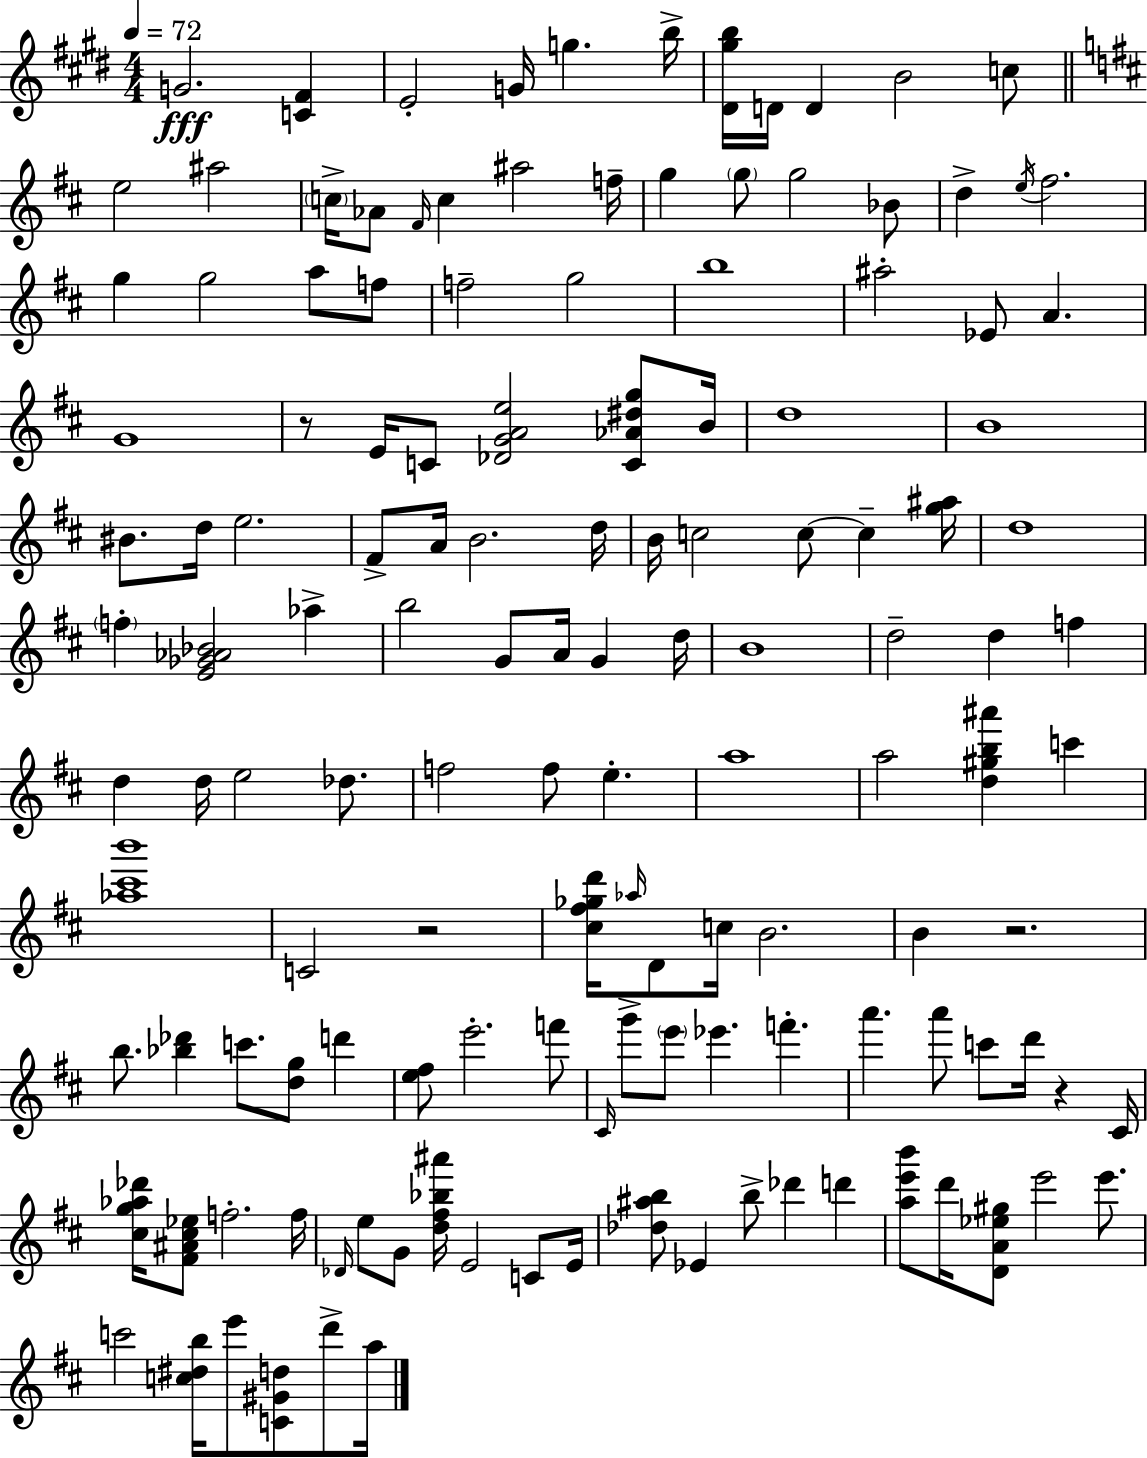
G4/h. [C4,F#4]/q E4/h G4/s G5/q. B5/s [D#4,G#5,B5]/s D4/s D4/q B4/h C5/e E5/h A#5/h C5/s Ab4/e {F#4/s} C5/q A#5/h F5/s G5/q G5/e G5/h Bb4/e D5/q {E5/s} F#5/h. G5/q G5/h A5/e F5/e F5/h G5/h B5/w A#5/h Eb4/e A4/q. G4/w R/e E4/s C4/e [Db4,G4,A4,E5]/h [C4,Ab4,D#5,G5]/e B4/s D5/w B4/w B#4/e. D5/s E5/h. F#4/e A4/s B4/h. D5/s B4/s C5/h C5/e C5/q [G5,A#5]/s D5/w F5/q [E4,Gb4,Ab4,Bb4]/h Ab5/q B5/h G4/e A4/s G4/q D5/s B4/w D5/h D5/q F5/q D5/q D5/s E5/h Db5/e. F5/h F5/e E5/q. A5/w A5/h [D5,G#5,B5,A#6]/q C6/q [Ab5,C#6,B6]/w C4/h R/h [C#5,F#5,Gb5,D6]/s {Ab5/s} D4/e C5/s B4/h. B4/q R/h. B5/e. [Bb5,Db6]/q C6/e. [D5,G5]/e D6/q [E5,F#5]/e E6/h. F6/e {C#4/s} G6/e E6/e Eb6/q. F6/q. A6/q. A6/e C6/e D6/s R/q C#4/s [C#5,G5,Ab5,Db6]/s [F#4,A#4,C#5,Eb5]/e F5/h. F5/s {Db4/s} E5/e G4/e [D5,F#5,Bb5,A#6]/s E4/h C4/e E4/s [Db5,A#5,B5]/e Eb4/q B5/e Db6/q D6/q [A5,E6,B6]/e D6/s [D4,A4,Eb5,G#5]/e E6/h E6/e. C6/h [C5,D#5,B5]/s E6/e [C4,G#4,D5]/e D6/e A5/s